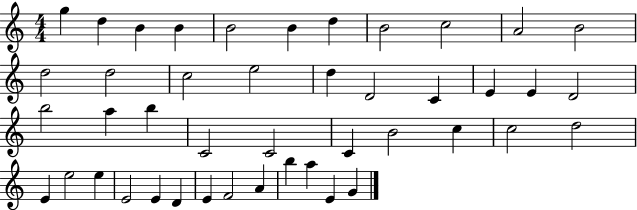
{
  \clef treble
  \numericTimeSignature
  \time 4/4
  \key c \major
  g''4 d''4 b'4 b'4 | b'2 b'4 d''4 | b'2 c''2 | a'2 b'2 | \break d''2 d''2 | c''2 e''2 | d''4 d'2 c'4 | e'4 e'4 d'2 | \break b''2 a''4 b''4 | c'2 c'2 | c'4 b'2 c''4 | c''2 d''2 | \break e'4 e''2 e''4 | e'2 e'4 d'4 | e'4 f'2 a'4 | b''4 a''4 e'4 g'4 | \break \bar "|."
}